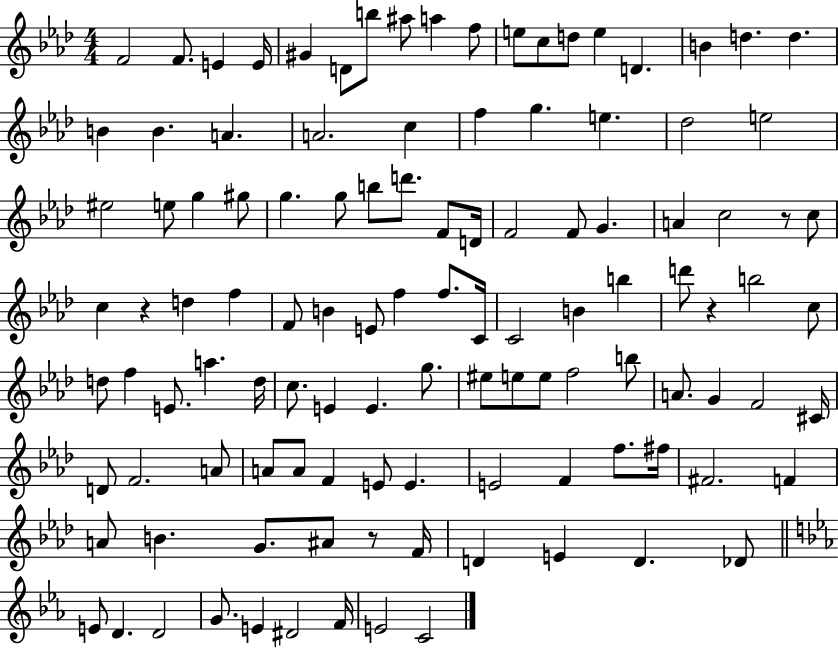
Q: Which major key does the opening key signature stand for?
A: Ab major